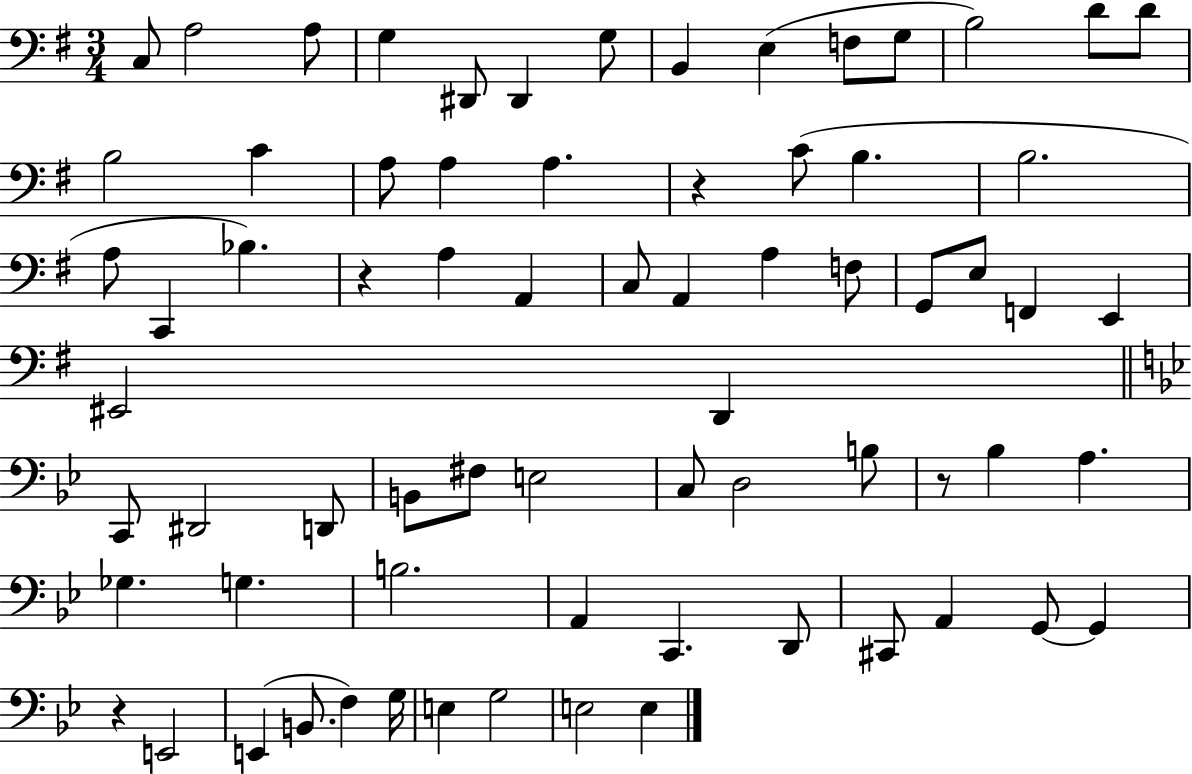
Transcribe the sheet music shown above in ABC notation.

X:1
T:
M:3/4
L:1/8
K:G clef=bass
C, A,4 A, | G,2 ^D,, ^D,,2 G, | B,,2 (E,2 =F, G, | B,4) D D |
B,4 C2 | A, A,2 A,3 | z2 (C B,3 | B,6 |
A, C,,2 _B,3) | z2 A,2 A,,2 | C, A,,2 A,2 =F, | G,, E, =F,,2 E,,2 |
^E,,4 D,,2 ||
K:Bb clef=bass
C,, ^D,,4 =D,, | =B,, ^F, =E,4 | C, D,4 =B, | z B,2 A,3 |
_G,3 =G,3 | =B,6 | A,,2 C,,3 D,, | ^C,, A,,2 G,,- G,,2 |
z2 =E,,4 | (=E,,2 =B,,3/2 F,2) G,/2 | =E,2 G,4 | =E,4 =E,2 |]